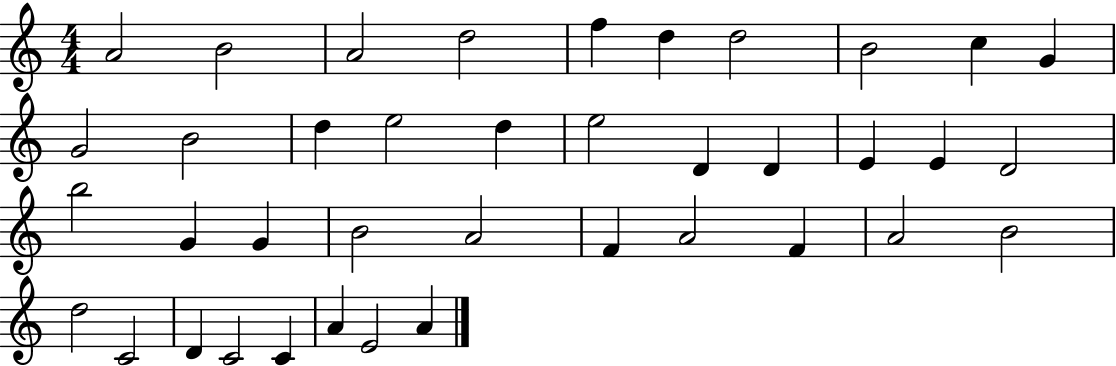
{
  \clef treble
  \numericTimeSignature
  \time 4/4
  \key c \major
  a'2 b'2 | a'2 d''2 | f''4 d''4 d''2 | b'2 c''4 g'4 | \break g'2 b'2 | d''4 e''2 d''4 | e''2 d'4 d'4 | e'4 e'4 d'2 | \break b''2 g'4 g'4 | b'2 a'2 | f'4 a'2 f'4 | a'2 b'2 | \break d''2 c'2 | d'4 c'2 c'4 | a'4 e'2 a'4 | \bar "|."
}